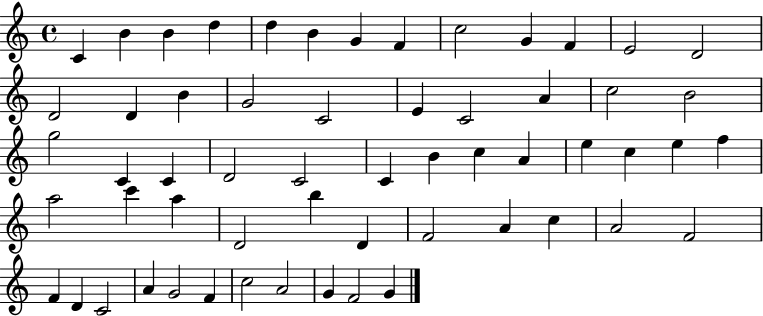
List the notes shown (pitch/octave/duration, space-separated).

C4/q B4/q B4/q D5/q D5/q B4/q G4/q F4/q C5/h G4/q F4/q E4/h D4/h D4/h D4/q B4/q G4/h C4/h E4/q C4/h A4/q C5/h B4/h G5/h C4/q C4/q D4/h C4/h C4/q B4/q C5/q A4/q E5/q C5/q E5/q F5/q A5/h C6/q A5/q D4/h B5/q D4/q F4/h A4/q C5/q A4/h F4/h F4/q D4/q C4/h A4/q G4/h F4/q C5/h A4/h G4/q F4/h G4/q